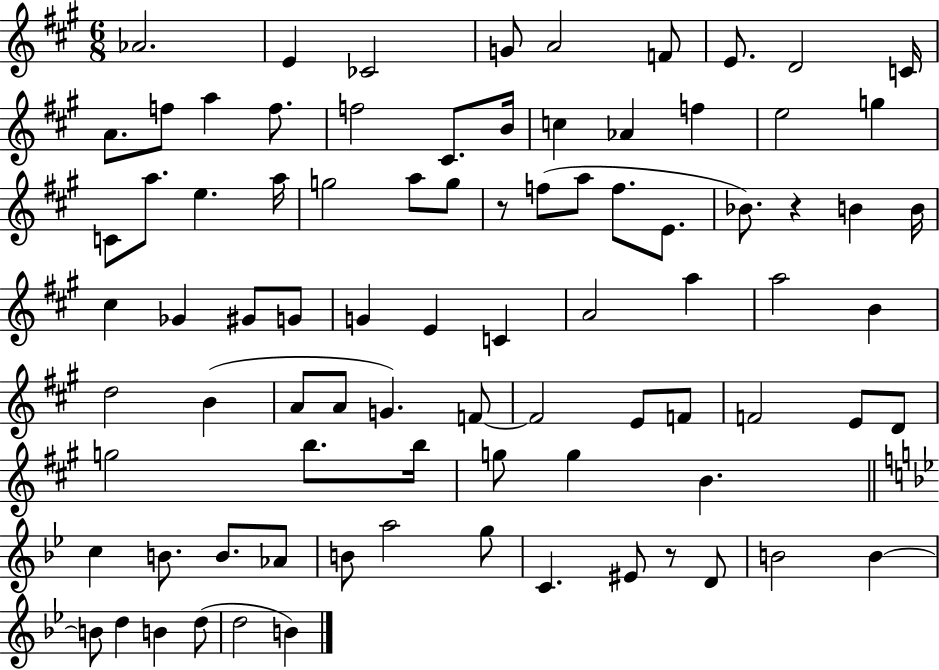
{
  \clef treble
  \numericTimeSignature
  \time 6/8
  \key a \major
  aes'2. | e'4 ces'2 | g'8 a'2 f'8 | e'8. d'2 c'16 | \break a'8. f''8 a''4 f''8. | f''2 cis'8. b'16 | c''4 aes'4 f''4 | e''2 g''4 | \break c'8 a''8. e''4. a''16 | g''2 a''8 g''8 | r8 f''8( a''8 f''8. e'8. | bes'8.) r4 b'4 b'16 | \break cis''4 ges'4 gis'8 g'8 | g'4 e'4 c'4 | a'2 a''4 | a''2 b'4 | \break d''2 b'4( | a'8 a'8 g'4.) f'8~ | f'2 e'8 f'8 | f'2 e'8 d'8 | \break g''2 b''8. b''16 | g''8 g''4 b'4. | \bar "||" \break \key g \minor c''4 b'8. b'8. aes'8 | b'8 a''2 g''8 | c'4. eis'8 r8 d'8 | b'2 b'4~ | \break b'8 d''4 b'4 d''8( | d''2 b'4) | \bar "|."
}